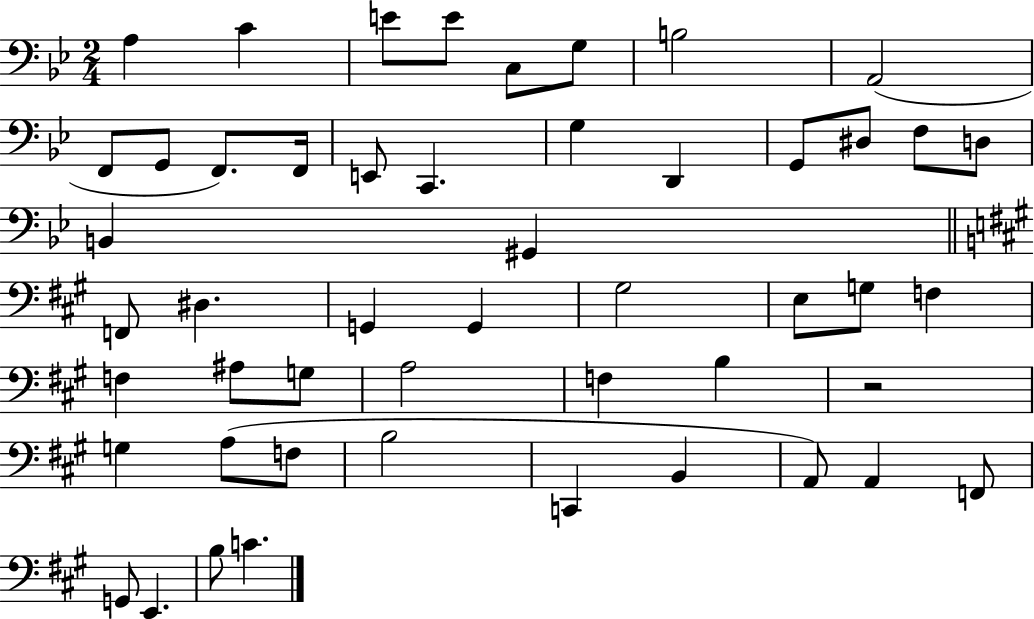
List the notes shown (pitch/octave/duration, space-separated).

A3/q C4/q E4/e E4/e C3/e G3/e B3/h A2/h F2/e G2/e F2/e. F2/s E2/e C2/q. G3/q D2/q G2/e D#3/e F3/e D3/e B2/q G#2/q F2/e D#3/q. G2/q G2/q G#3/h E3/e G3/e F3/q F3/q A#3/e G3/e A3/h F3/q B3/q R/h G3/q A3/e F3/e B3/h C2/q B2/q A2/e A2/q F2/e G2/e E2/q. B3/e C4/q.